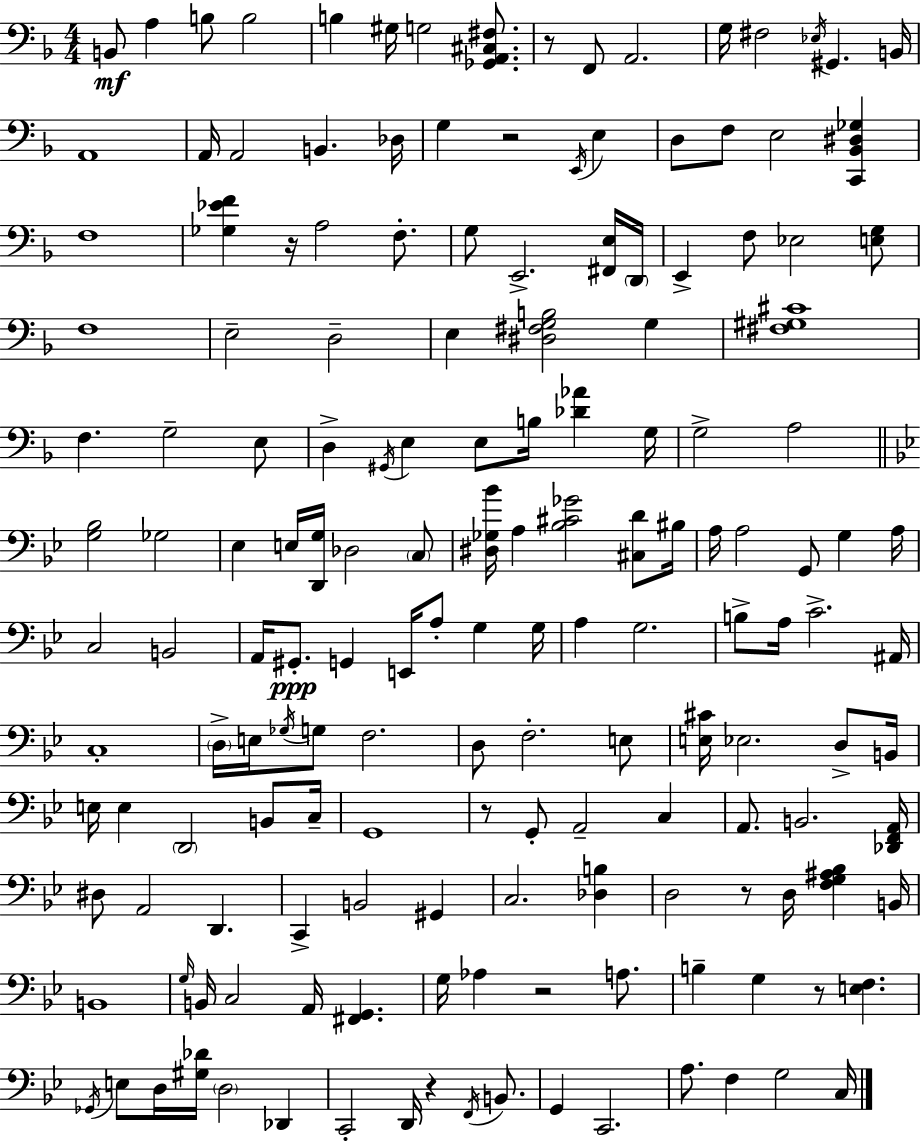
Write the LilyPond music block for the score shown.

{
  \clef bass
  \numericTimeSignature
  \time 4/4
  \key d \minor
  b,8\mf a4 b8 b2 | b4 gis16 g2 <ges, a, cis fis>8. | r8 f,8 a,2. | g16 fis2 \acciaccatura { ees16 } gis,4. b,16 | \break a,1 | a,16 a,2 b,4. des16 | g4 r2 \acciaccatura { e,16 } e4 | d8 f8 e2 <c, bes, dis ges>4 | \break f1 | <ges ees' f'>4 r16 a2 f8.-. | g8 e,2.-> <fis, e>16 \parenthesize d,16 | e,4-> f8 ees2 <e g>8 | \break f1 | e2-- d2-- | e4 <dis fis g b>2 g4 | <fis gis cis'>1 | \break f4. g2-- e8 | d4-> \acciaccatura { gis,16 } e4 e8 b16 <des' aes'>4 g16 | g2-> a2 | \bar "||" \break \key g \minor <g bes>2 ges2 | ees4 e16 <d, g>16 des2 \parenthesize c8 | <dis ges bes'>16 a4 <bes cis' ges'>2 <cis d'>8 bis16 | a16 a2 g,8 g4 a16 | \break c2 b,2 | a,16 gis,8.-.\ppp g,4 e,16 a8-. g4 g16 | a4 g2. | b8-> a16 c'2.-> ais,16 | \break c1-. | \parenthesize d16-> e16 \acciaccatura { ges16 } g8 f2. | d8 f2.-. e8 | <e cis'>16 ees2. d8-> b,16 | \break e16 e4 \parenthesize d,2 b,8 c16-- | g,1 | r8 g,8-. a,2-- c4 | a,8. b,2. <des, f, a,>16 | \break dis8 a,2 d,4. | c,4-> b,2 gis,4 | c2. <des b>4 | d2 r8 d16 <f g ais bes>4 b,16 | \break b,1 | \grace { g16 } b,16 c2 a,16 <fis, g,>4. | g16 aes4 r2 a8. | b4-- g4 r8 <e f>4. | \break \acciaccatura { ges,16 } e8 d16 <gis des'>16 \parenthesize d2 des,4 | c,2-. d,16 r4 \acciaccatura { f,16 } b,8. | g,4 c,2. | a8. f4 g2 c16 | \break \bar "|."
}